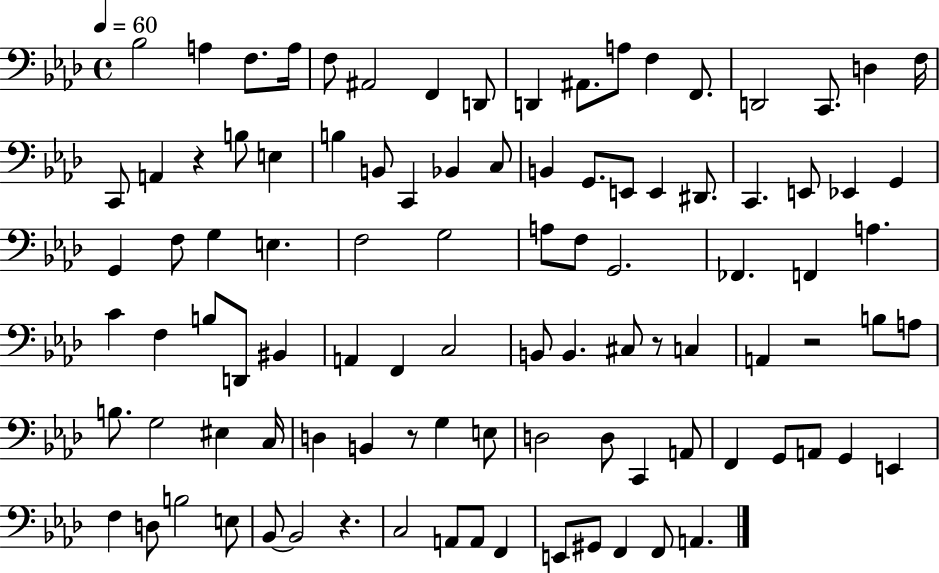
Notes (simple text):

Bb3/h A3/q F3/e. A3/s F3/e A#2/h F2/q D2/e D2/q A#2/e. A3/e F3/q F2/e. D2/h C2/e. D3/q F3/s C2/e A2/q R/q B3/e E3/q B3/q B2/e C2/q Bb2/q C3/e B2/q G2/e. E2/e E2/q D#2/e. C2/q. E2/e Eb2/q G2/q G2/q F3/e G3/q E3/q. F3/h G3/h A3/e F3/e G2/h. Fb2/q. F2/q A3/q. C4/q F3/q B3/e D2/e B#2/q A2/q F2/q C3/h B2/e B2/q. C#3/e R/e C3/q A2/q R/h B3/e A3/e B3/e. G3/h E#3/q C3/s D3/q B2/q R/e G3/q E3/e D3/h D3/e C2/q A2/e F2/q G2/e A2/e G2/q E2/q F3/q D3/e B3/h E3/e Bb2/e Bb2/h R/q. C3/h A2/e A2/e F2/q E2/e G#2/e F2/q F2/e A2/q.